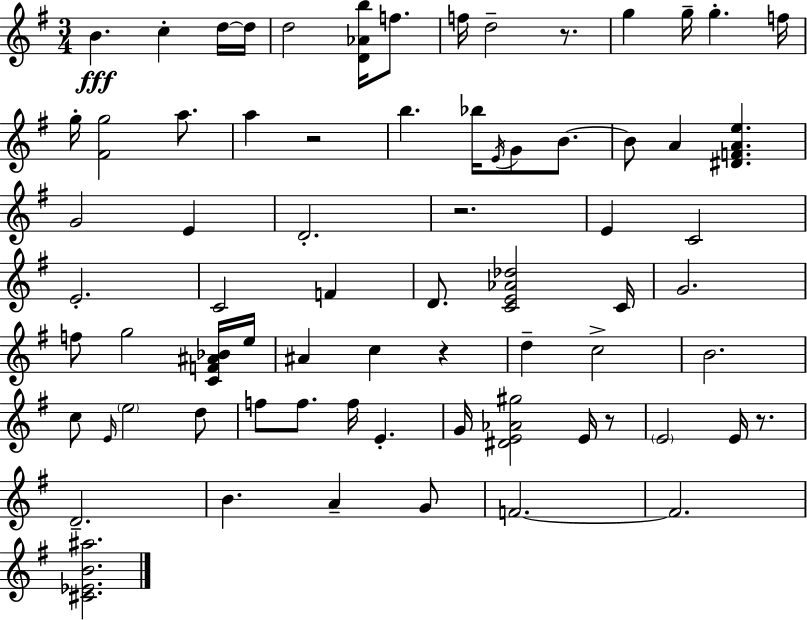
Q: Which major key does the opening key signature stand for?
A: G major